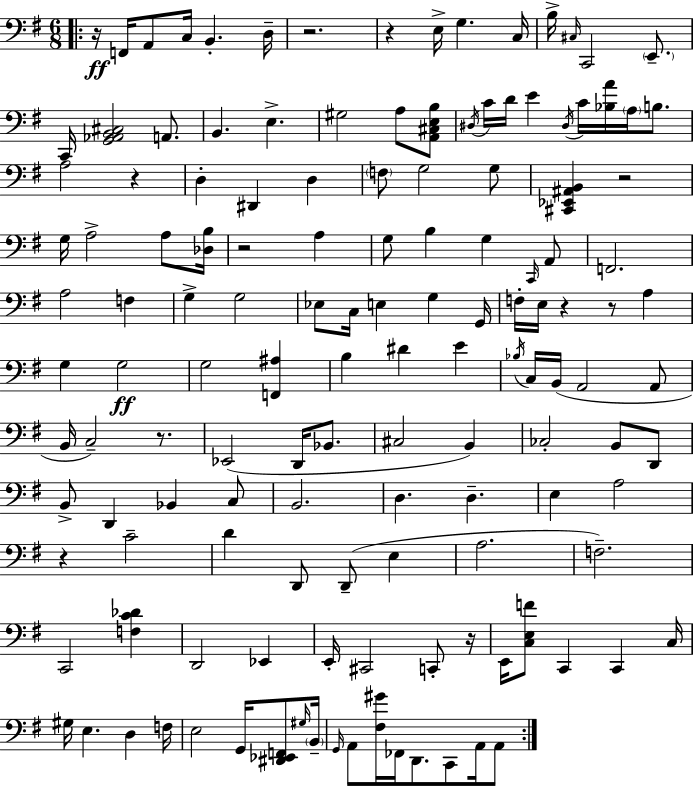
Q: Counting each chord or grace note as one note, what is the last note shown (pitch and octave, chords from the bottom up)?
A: A2